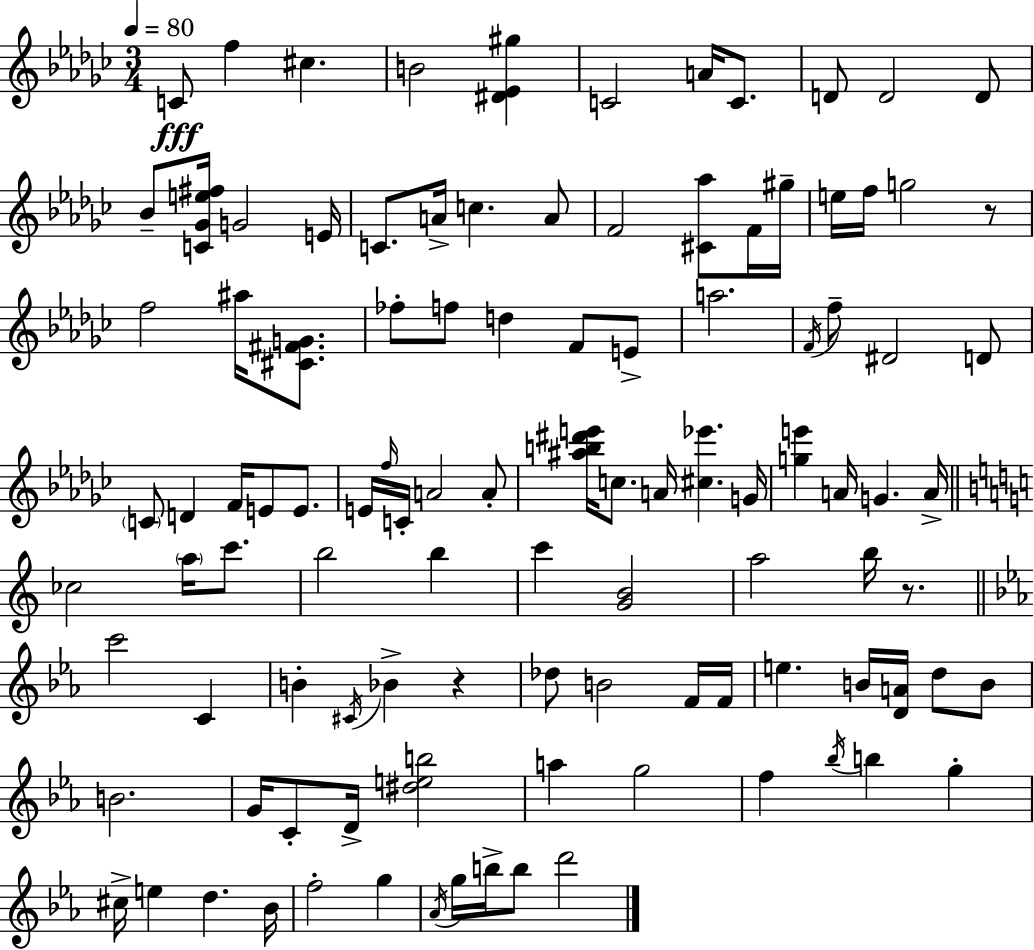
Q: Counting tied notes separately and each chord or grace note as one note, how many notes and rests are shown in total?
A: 106